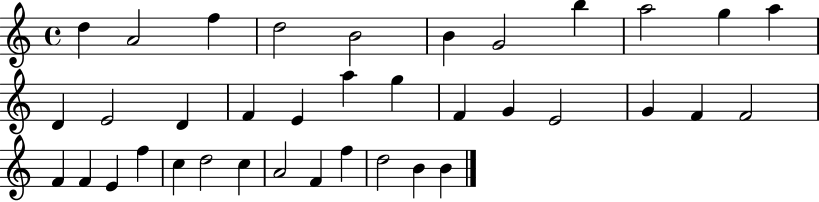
X:1
T:
M:C
L:1/8
K:C
d2 A4 f2 | d4 B4 | B2 G4 b2 | a4 g2 a2 |
D2 E4 D2 | F2 E2 a2 g2 | F2 G2 E4 | G2 F2 F4 |
F2 F2 E2 f2 | c2 d4 c2 | A4 F2 f2 | d4 B2 B2 |]